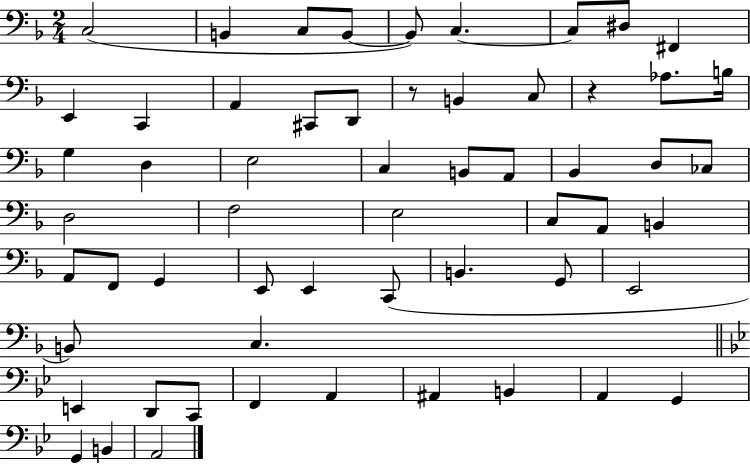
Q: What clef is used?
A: bass